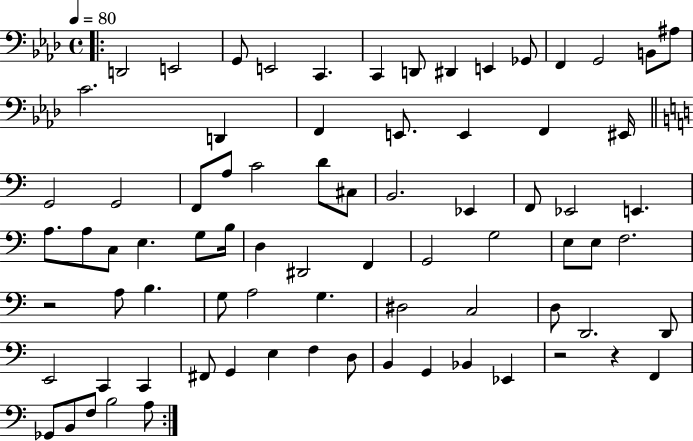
{
  \clef bass
  \time 4/4
  \defaultTimeSignature
  \key aes \major
  \tempo 4 = 80
  \repeat volta 2 { \bar ".|:" d,2 e,2 | g,8 e,2 c,4. | c,4 d,8 dis,4 e,4 ges,8 | f,4 g,2 b,8 ais8 | \break c'2. d,4 | f,4 e,8. e,4 f,4 eis,16 | \bar "||" \break \key c \major g,2 g,2 | f,8 a8 c'2 d'8 cis8 | b,2. ees,4 | f,8 ees,2 e,4. | \break a8. a8 c8 e4. g8 b16 | d4 dis,2 f,4 | g,2 g2 | e8 e8 f2. | \break r2 a8 b4. | g8 a2 g4. | dis2 c2 | d8 d,2. d,8 | \break e,2 c,4 c,4 | fis,8 g,4 e4 f4 d8 | b,4 g,4 bes,4 ees,4 | r2 r4 f,4 | \break ges,8 b,8 f8 b2 a8 | }
}